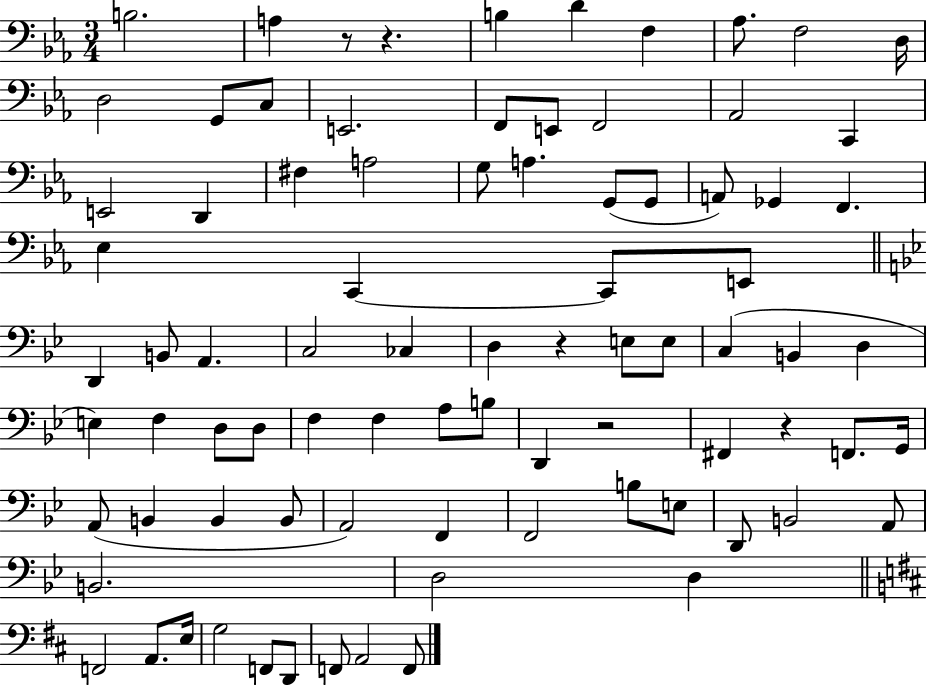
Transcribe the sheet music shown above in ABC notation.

X:1
T:
M:3/4
L:1/8
K:Eb clef=bass
=B,6 | =A,2 z z3 | =B,2 D2 F,2 | A,3/2 F,4 D,/2 |
D,4 G,, C, | =E,,6 | F,, =E,, F,,4 | A,,4 C,,2 |
=E,,4 D,,2 | ^F,2 =A,4 | G, =A,3 (G,, G,, | =A,,) _G,,2 F,,3 |
E,2 C,,2- C,, =E,, ||
K:Bb clef=bass
D,,2 =B,, A,,3 | C,4 _C,2 | D,2 z2 =E, =E, | (C,2 =B,,2 D,2 |
=E,2) F,2 D, D, | F,2 F,2 A, =B, | D,,2 z4 | ^F,,2 z2 =F,,3/2 G,,/2 |
(A,, =B,,2 =B,,2 =B,, | A,,4) F,,2 | F,,4 =B, =E, | D,, =B,,4 A,, |
=B,,6 | D,4 D,2 ||
K:Bm clef=bass
=F,,4 A,,3/2 E,/2 | G,4 =F,, D,, | =F,, A,,4 =F,, |]